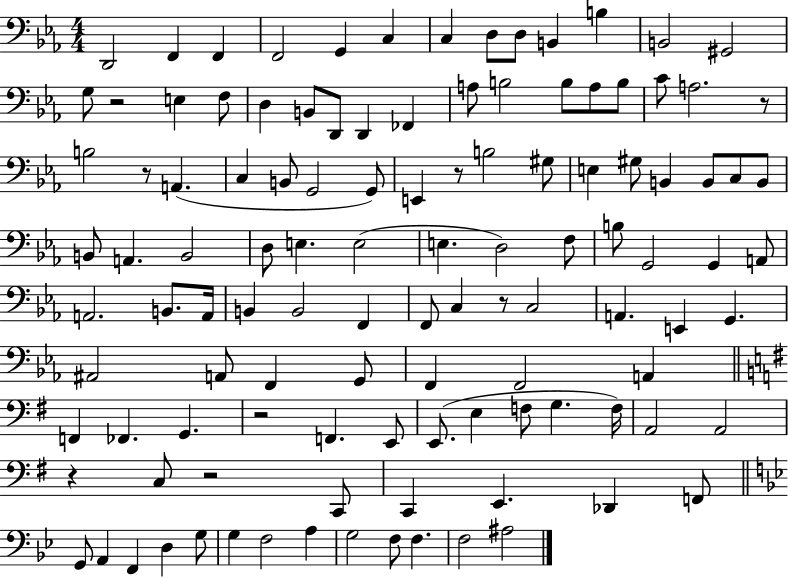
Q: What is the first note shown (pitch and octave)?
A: D2